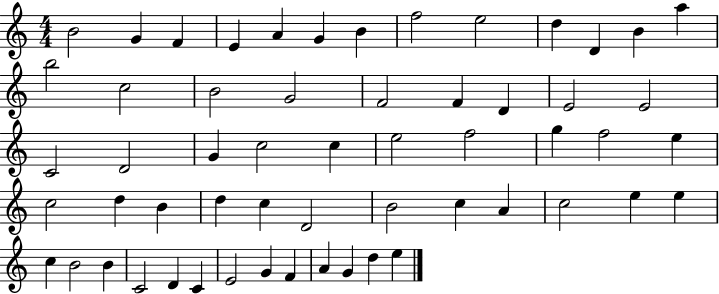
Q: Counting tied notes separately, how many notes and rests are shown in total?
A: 57